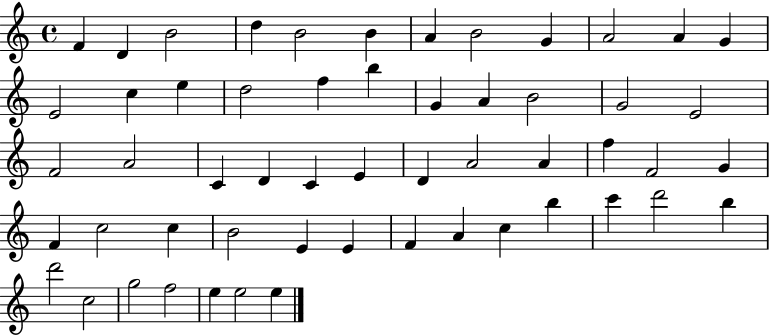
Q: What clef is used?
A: treble